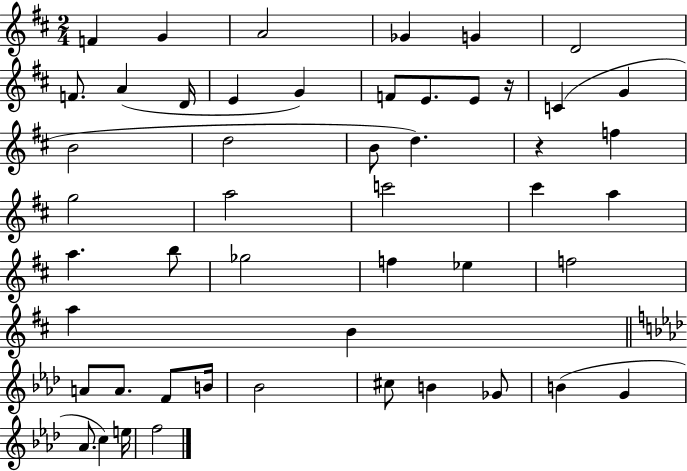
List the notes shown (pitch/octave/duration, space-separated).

F4/q G4/q A4/h Gb4/q G4/q D4/h F4/e. A4/q D4/s E4/q G4/q F4/e E4/e. E4/e R/s C4/q G4/q B4/h D5/h B4/e D5/q. R/q F5/q G5/h A5/h C6/h C#6/q A5/q A5/q. B5/e Gb5/h F5/q Eb5/q F5/h A5/q B4/q A4/e A4/e. F4/e B4/s Bb4/h C#5/e B4/q Gb4/e B4/q G4/q Ab4/e. C5/q E5/s F5/h